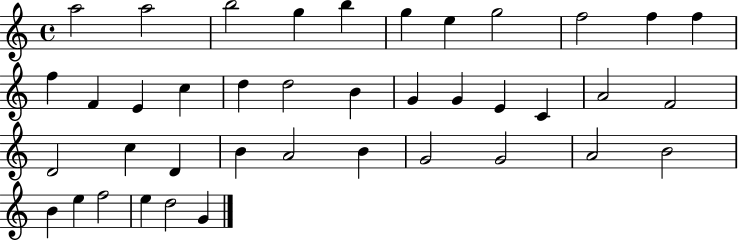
{
  \clef treble
  \time 4/4
  \defaultTimeSignature
  \key c \major
  a''2 a''2 | b''2 g''4 b''4 | g''4 e''4 g''2 | f''2 f''4 f''4 | \break f''4 f'4 e'4 c''4 | d''4 d''2 b'4 | g'4 g'4 e'4 c'4 | a'2 f'2 | \break d'2 c''4 d'4 | b'4 a'2 b'4 | g'2 g'2 | a'2 b'2 | \break b'4 e''4 f''2 | e''4 d''2 g'4 | \bar "|."
}